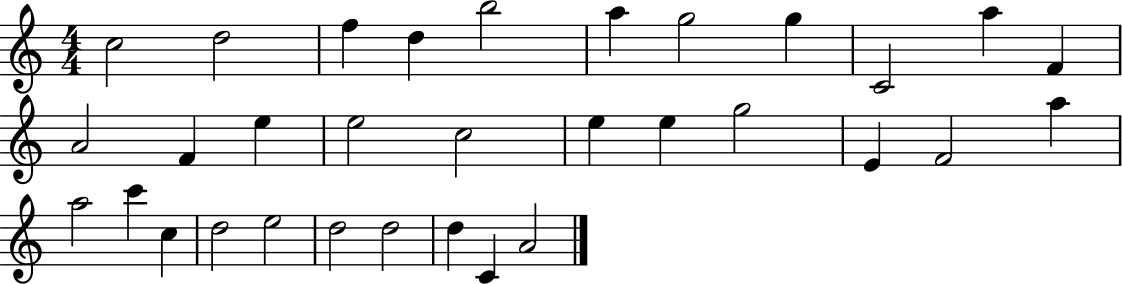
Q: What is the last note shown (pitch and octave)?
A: A4